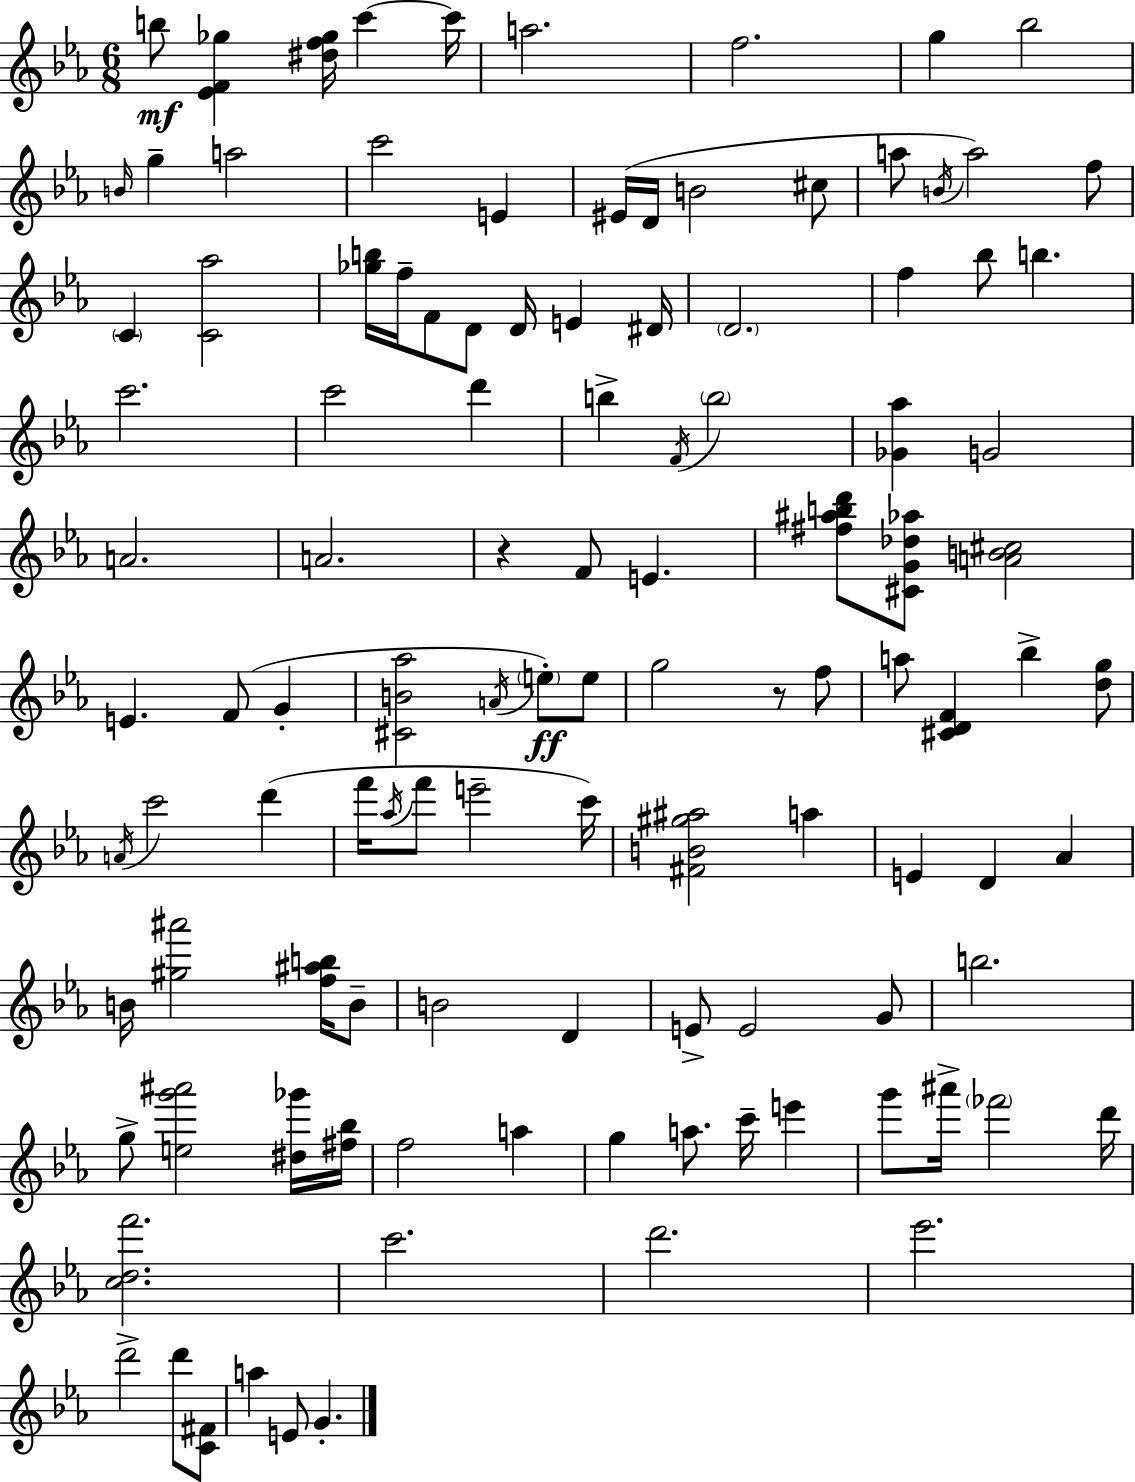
X:1
T:
M:6/8
L:1/8
K:Eb
!mf!=b [EF_g]2 [^df_g]/2 c'2- c'/2 | =a6 | f6 | g2 b4 |
{=B/2} !tenuto!g2 =a4 | c'4 =E2 | (^E/2 D/2 =B4 ^c | =a {/=B/2} =a4) f |
C2 [Ca]4 | [_g=b]/2 !tenuto!f/2 F D D/2 =E2 ^D/2 | D6 | f2 b =b3 |
c'6 | c'4 d'2 | !accent!=b2 {/F/2} =b4 | [_Ga]2 =G4 |
=A6 | =A6 | z2 F =E3 | [^f^a=bd'] [^CG_d_a] [=A=B^c]4 |
=E3 (F .G2 | [^C=Ba]4 {/=A/2} !ff!.=e) =e | g4 z f | =a [^CDF]2 !accent!b2 [dg] |
{/=A/2} c'4 (d'2 | f'/2 {/a/2} f' !tenuto!=e'4 c'/2) | [^F=B^g^a]4 =a2 | =E2 D2 A2 |
=B/2 [^g^a']4 [f^a=b]/2 !tenuto!=B | =B4 D2 | !accent!=E =E4 G | =b6 |
!accent!g [=eg'^a']4 [^d_g']/2 [^fb]/2 | f4 =a2 | g2 =a3/2 !tenuto!c'/2 =e'2 | g' !accent!^a'/2 _f'4 d'/2 |
[cdf']6 | c'6 | d'6 | e'6 |
!accent!d'4 d' [C^F] | =a2 =E .G3 |]